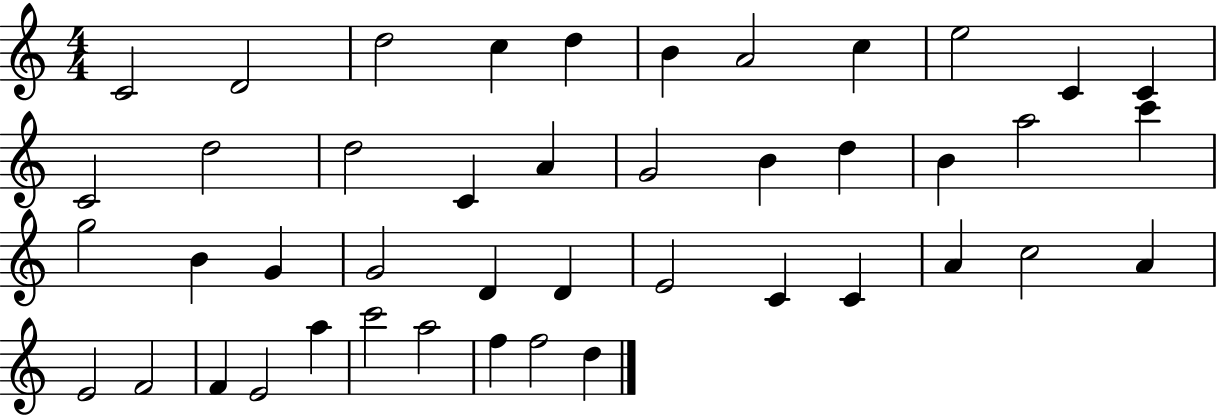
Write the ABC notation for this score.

X:1
T:
M:4/4
L:1/8
K:C
C4 D4 | d4 c2 d2 | B2 A4 c2 | e4 C2 C2 |
C4 d4 | d4 C2 A2 | G4 B2 d2 | B2 a4 c'2 |
g4 B2 G2 | G4 D2 D2 | E4 C2 C2 | A2 c4 A2 |
E4 F4 | F2 E4 a2 | c'4 a4 | f2 f4 d2 |]